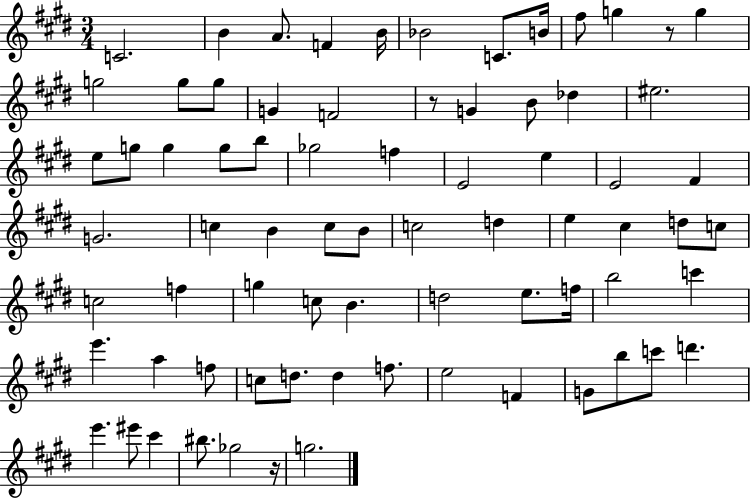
C4/h. B4/q A4/e. F4/q B4/s Bb4/h C4/e. B4/s F#5/e G5/q R/e G5/q G5/h G5/e G5/e G4/q F4/h R/e G4/q B4/e Db5/q E#5/h. E5/e G5/e G5/q G5/e B5/e Gb5/h F5/q E4/h E5/q E4/h F#4/q G4/h. C5/q B4/q C5/e B4/e C5/h D5/q E5/q C#5/q D5/e C5/e C5/h F5/q G5/q C5/e B4/q. D5/h E5/e. F5/s B5/h C6/q E6/q. A5/q F5/e C5/e D5/e. D5/q F5/e. E5/h F4/q G4/e B5/e C6/e D6/q. E6/q. E#6/e C#6/q B#5/e. Gb5/h R/s G5/h.